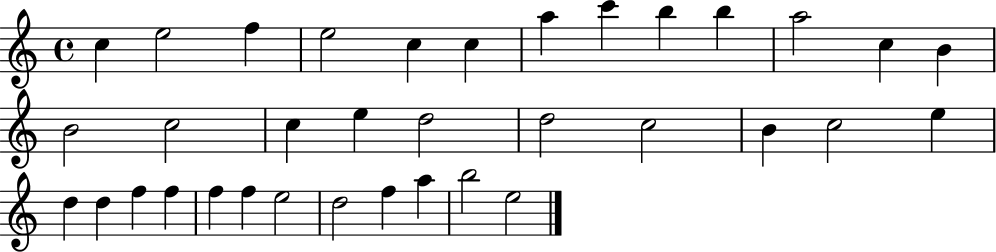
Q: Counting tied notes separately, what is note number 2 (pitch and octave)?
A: E5